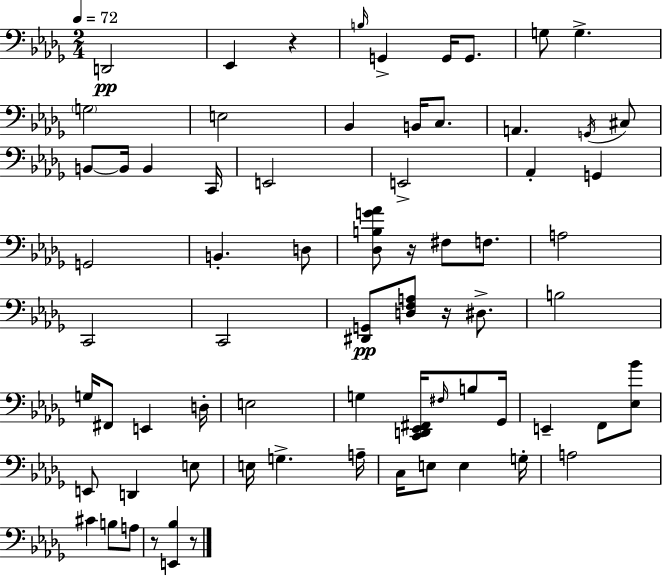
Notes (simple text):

D2/h Eb2/q R/q {B3/s} G2/q G2/s G2/e. G3/e G3/q. G3/h E3/h Bb2/q B2/s C3/e. A2/q. {G2/s} C#3/e B2/e B2/s B2/q C2/s E2/h E2/h Ab2/q G2/q G2/h B2/q. D3/e [Db3,B3,G4,Ab4]/e R/s F#3/e F3/e. A3/h C2/h C2/h [D#2,G2]/e [D3,F3,A3]/e R/s D#3/e. B3/h G3/s F#2/e E2/q D3/s E3/h G3/q [C2,D2,Eb2,F#2]/s {F#3/s} B3/e Gb2/s E2/q F2/e [Eb3,Bb4]/e E2/e D2/q E3/e E3/s G3/q. A3/s C3/s E3/e E3/q G3/s A3/h C#4/q B3/e A3/e R/e [E2,Bb3]/q R/e